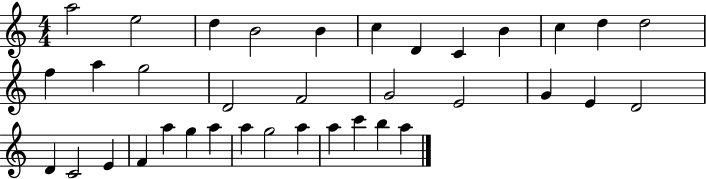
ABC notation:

X:1
T:
M:4/4
L:1/8
K:C
a4 e4 | d2 B4 B2 | c2 D2 C2 B2 | c2 d2 d4 |
f2 a2 g4 | D4 F4 | G4 E4 | G2 E2 D4 |
D2 C4 E2 | F2 a2 g2 a2 | a2 g4 a2 | a2 c'2 b2 a2 |]